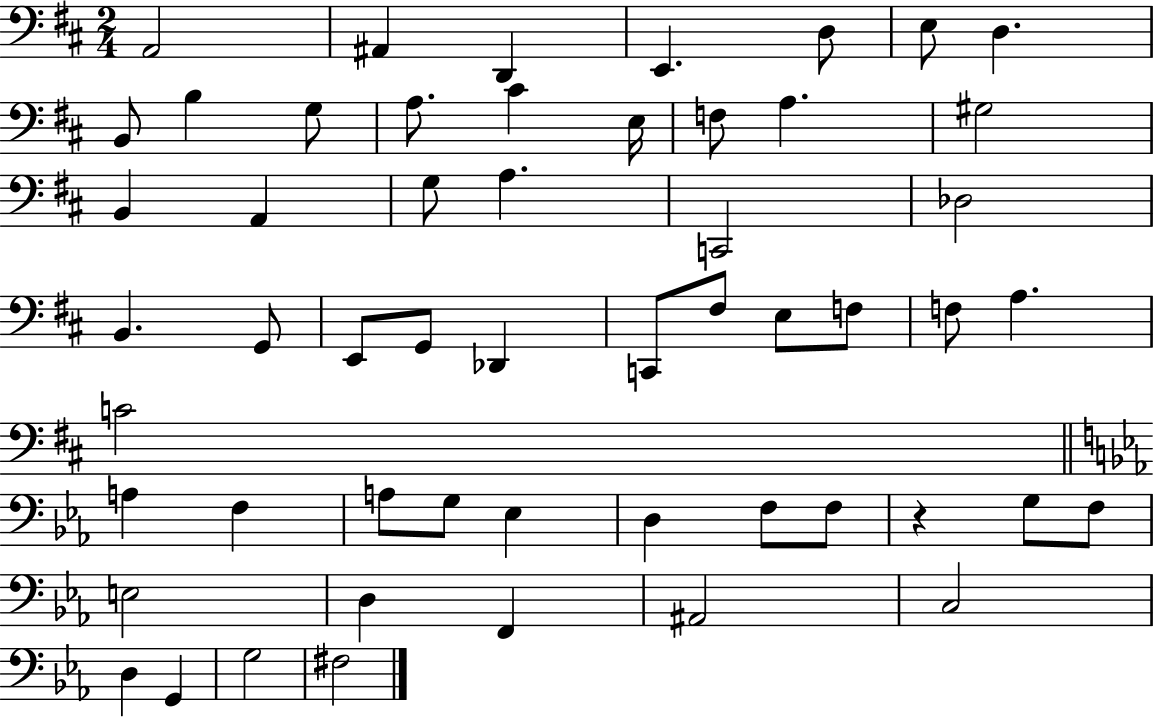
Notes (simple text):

A2/h A#2/q D2/q E2/q. D3/e E3/e D3/q. B2/e B3/q G3/e A3/e. C#4/q E3/s F3/e A3/q. G#3/h B2/q A2/q G3/e A3/q. C2/h Db3/h B2/q. G2/e E2/e G2/e Db2/q C2/e F#3/e E3/e F3/e F3/e A3/q. C4/h A3/q F3/q A3/e G3/e Eb3/q D3/q F3/e F3/e R/q G3/e F3/e E3/h D3/q F2/q A#2/h C3/h D3/q G2/q G3/h F#3/h